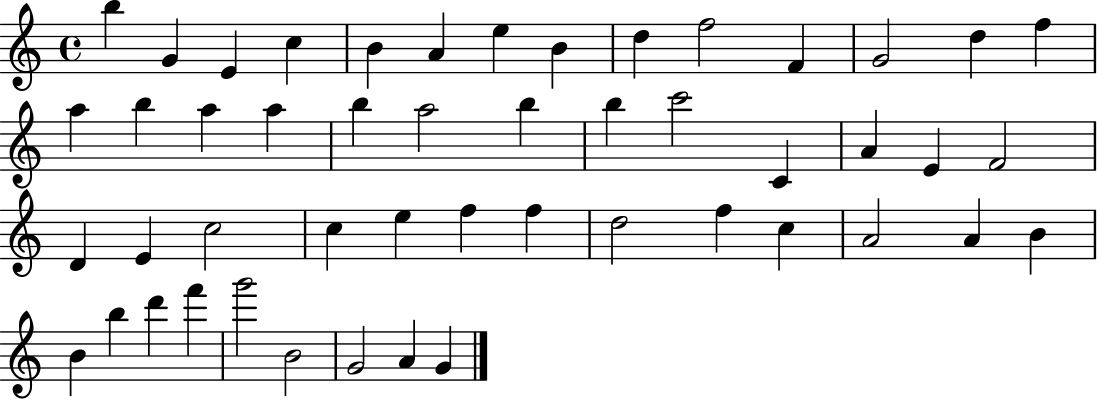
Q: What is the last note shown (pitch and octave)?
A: G4